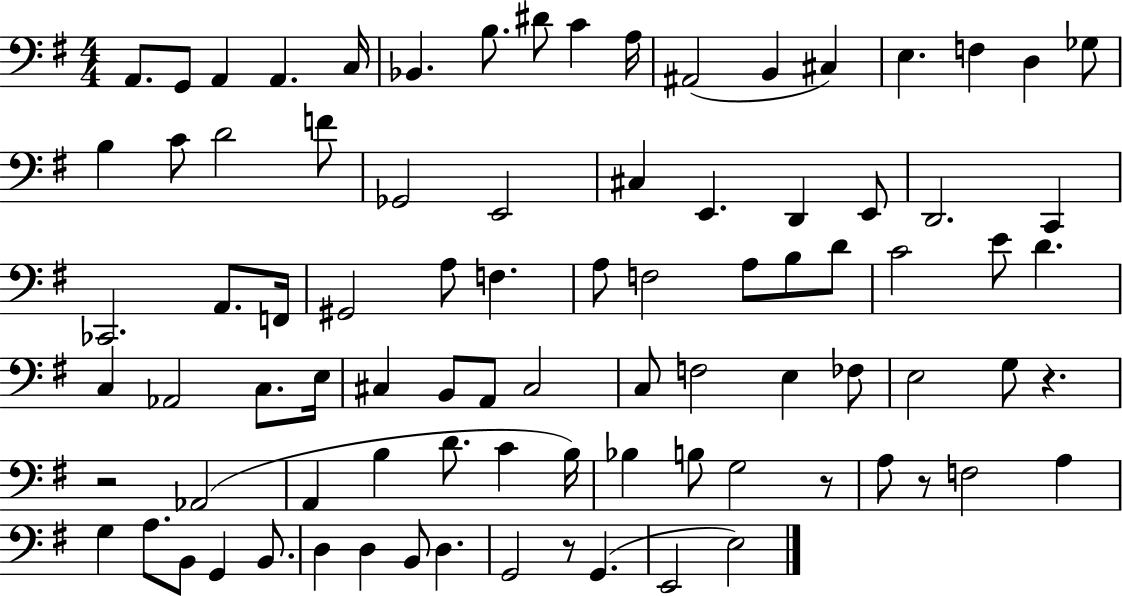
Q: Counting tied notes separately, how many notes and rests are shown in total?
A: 87